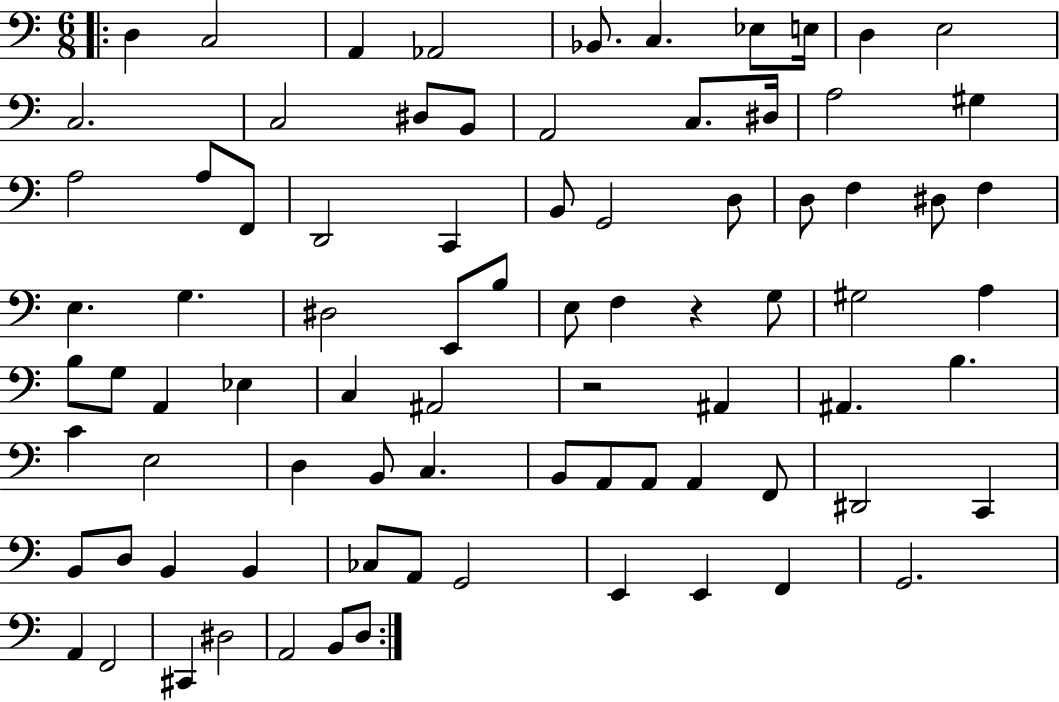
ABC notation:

X:1
T:
M:6/8
L:1/8
K:C clef=bass
|: D,2 C,4 | A,,2 _A,,4 | _B,,3/2 C,3 _E, =E,/2 | D,2 E,4 |
C,6 | C,4 ^D, B,, | A,,4 C,3/2 ^D,/2 | A,4 ^G,2 |
A,4 A, F,, | D,,4 C,,2 | B,, G,,4 D, | D, F,2 ^D, F,2 |
E,3 G,3 | ^D,4 E,, B, | E, F,2 z2 G, | ^G,4 A,2 |
B, G, A,,2 _E,2 | C,2 ^A,,4 | z4 ^A,,2 | ^A,,3 B,3 |
C2 E,4 | D,2 B,, C,3 | B,, A,, A,, A,,2 F,, | ^D,,4 C,,2 |
B,, D, B,,2 B,,2 | _C, A,, G,,4 | E,,2 E,,2 F,,2 | G,,6 |
A,,2 F,,4 | ^C,,2 ^D,4 | A,,4 B,, D, :|